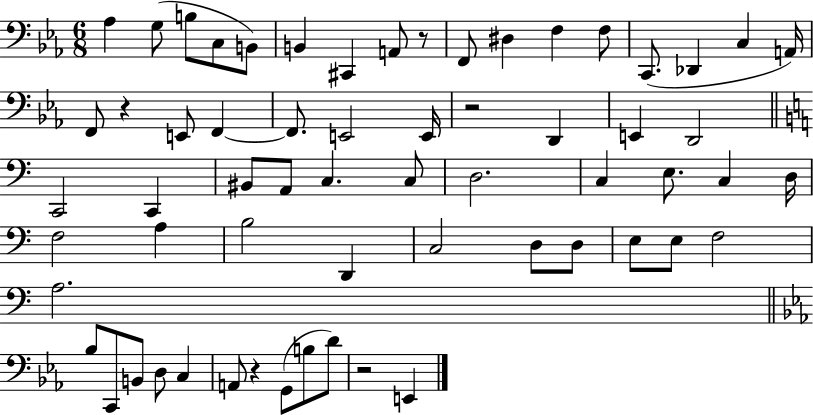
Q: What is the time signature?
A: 6/8